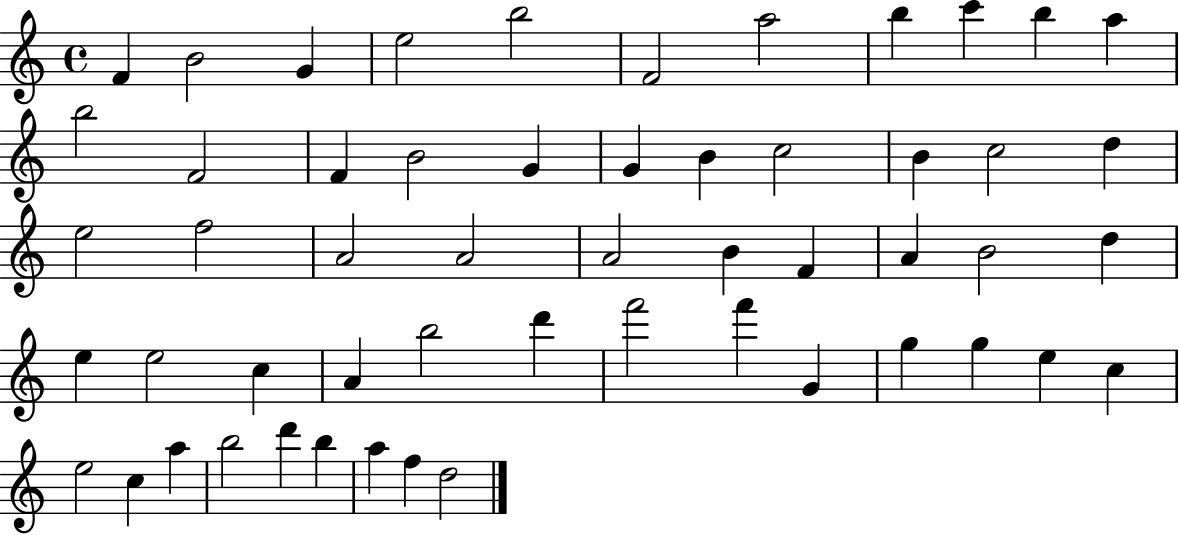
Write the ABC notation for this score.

X:1
T:
M:C
L:1/8
K:C
F2 B4 G2 | e4 b4 | F4 a4 | b2 c'2 b2 a2 |
b4 F4 | F2 B4 G2 | G2 B2 c4 | B2 c4 d2 |
e4 f4 | A4 A4 | A4 B2 F2 | A2 B4 d2 |
e2 e4 c2 | A2 b4 d'2 | f'4 f'2 G2 | g2 g2 e2 c2 |
e4 c2 a2 | b4 d'2 b2 | a2 f2 d4 |]